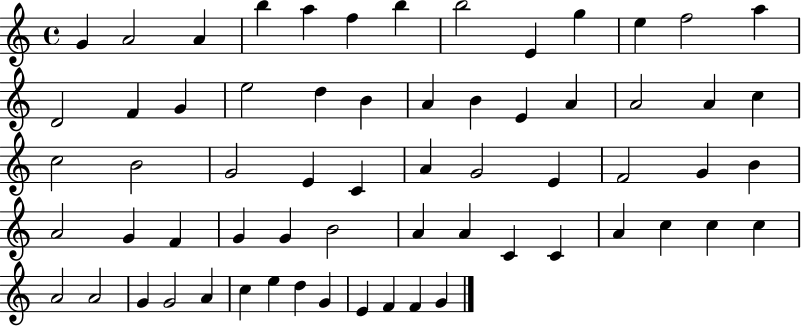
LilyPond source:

{
  \clef treble
  \time 4/4
  \defaultTimeSignature
  \key c \major
  g'4 a'2 a'4 | b''4 a''4 f''4 b''4 | b''2 e'4 g''4 | e''4 f''2 a''4 | \break d'2 f'4 g'4 | e''2 d''4 b'4 | a'4 b'4 e'4 a'4 | a'2 a'4 c''4 | \break c''2 b'2 | g'2 e'4 c'4 | a'4 g'2 e'4 | f'2 g'4 b'4 | \break a'2 g'4 f'4 | g'4 g'4 b'2 | a'4 a'4 c'4 c'4 | a'4 c''4 c''4 c''4 | \break a'2 a'2 | g'4 g'2 a'4 | c''4 e''4 d''4 g'4 | e'4 f'4 f'4 g'4 | \break \bar "|."
}